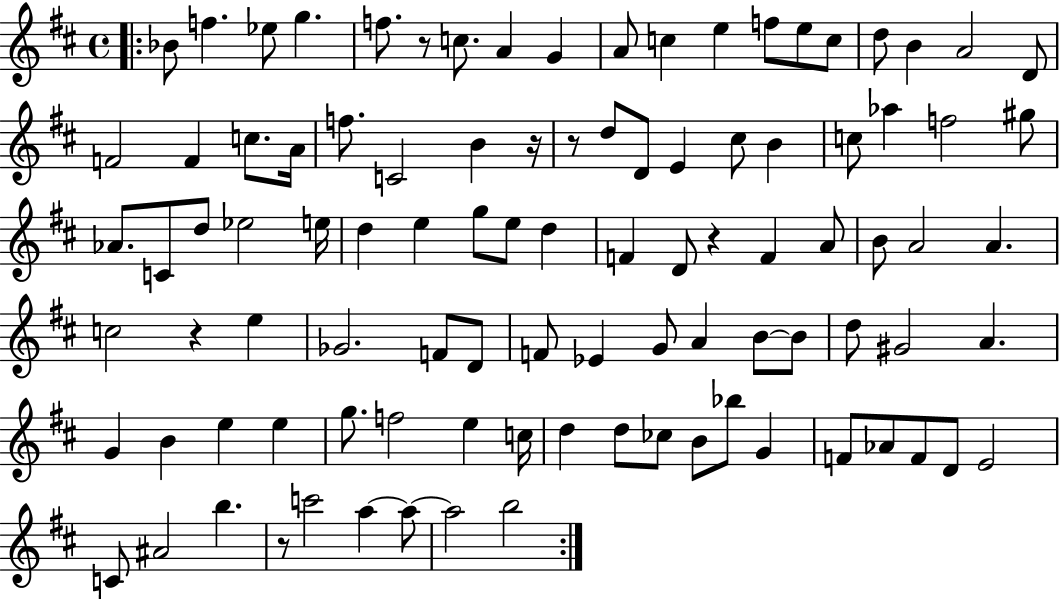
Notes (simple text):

Bb4/e F5/q. Eb5/e G5/q. F5/e. R/e C5/e. A4/q G4/q A4/e C5/q E5/q F5/e E5/e C5/e D5/e B4/q A4/h D4/e F4/h F4/q C5/e. A4/s F5/e. C4/h B4/q R/s R/e D5/e D4/e E4/q C#5/e B4/q C5/e Ab5/q F5/h G#5/e Ab4/e. C4/e D5/e Eb5/h E5/s D5/q E5/q G5/e E5/e D5/q F4/q D4/e R/q F4/q A4/e B4/e A4/h A4/q. C5/h R/q E5/q Gb4/h. F4/e D4/e F4/e Eb4/q G4/e A4/q B4/e B4/e D5/e G#4/h A4/q. G4/q B4/q E5/q E5/q G5/e. F5/h E5/q C5/s D5/q D5/e Cb5/e B4/e Bb5/e G4/q F4/e Ab4/e F4/e D4/e E4/h C4/e A#4/h B5/q. R/e C6/h A5/q A5/e A5/h B5/h